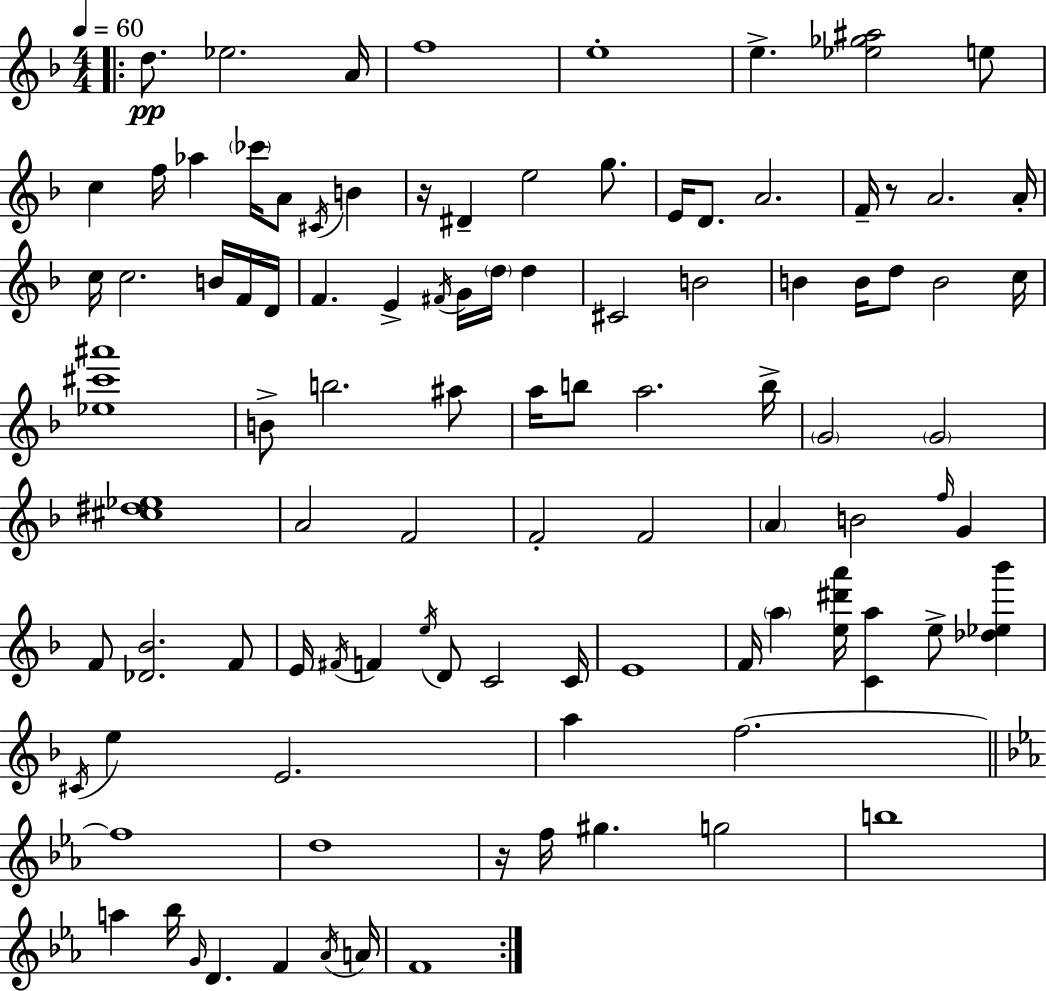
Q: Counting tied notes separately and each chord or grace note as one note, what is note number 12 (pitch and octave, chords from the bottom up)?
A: Cb6